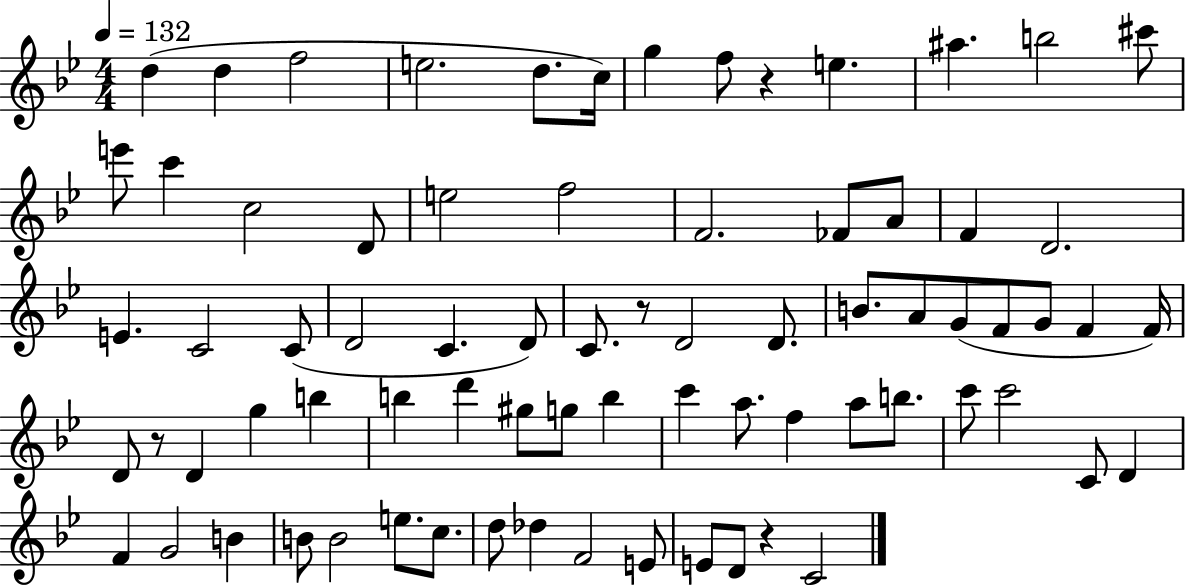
D5/q D5/q F5/h E5/h. D5/e. C5/s G5/q F5/e R/q E5/q. A#5/q. B5/h C#6/e E6/e C6/q C5/h D4/e E5/h F5/h F4/h. Fb4/e A4/e F4/q D4/h. E4/q. C4/h C4/e D4/h C4/q. D4/e C4/e. R/e D4/h D4/e. B4/e. A4/e G4/e F4/e G4/e F4/q F4/s D4/e R/e D4/q G5/q B5/q B5/q D6/q G#5/e G5/e B5/q C6/q A5/e. F5/q A5/e B5/e. C6/e C6/h C4/e D4/q F4/q G4/h B4/q B4/e B4/h E5/e. C5/e. D5/e Db5/q F4/h E4/e E4/e D4/e R/q C4/h